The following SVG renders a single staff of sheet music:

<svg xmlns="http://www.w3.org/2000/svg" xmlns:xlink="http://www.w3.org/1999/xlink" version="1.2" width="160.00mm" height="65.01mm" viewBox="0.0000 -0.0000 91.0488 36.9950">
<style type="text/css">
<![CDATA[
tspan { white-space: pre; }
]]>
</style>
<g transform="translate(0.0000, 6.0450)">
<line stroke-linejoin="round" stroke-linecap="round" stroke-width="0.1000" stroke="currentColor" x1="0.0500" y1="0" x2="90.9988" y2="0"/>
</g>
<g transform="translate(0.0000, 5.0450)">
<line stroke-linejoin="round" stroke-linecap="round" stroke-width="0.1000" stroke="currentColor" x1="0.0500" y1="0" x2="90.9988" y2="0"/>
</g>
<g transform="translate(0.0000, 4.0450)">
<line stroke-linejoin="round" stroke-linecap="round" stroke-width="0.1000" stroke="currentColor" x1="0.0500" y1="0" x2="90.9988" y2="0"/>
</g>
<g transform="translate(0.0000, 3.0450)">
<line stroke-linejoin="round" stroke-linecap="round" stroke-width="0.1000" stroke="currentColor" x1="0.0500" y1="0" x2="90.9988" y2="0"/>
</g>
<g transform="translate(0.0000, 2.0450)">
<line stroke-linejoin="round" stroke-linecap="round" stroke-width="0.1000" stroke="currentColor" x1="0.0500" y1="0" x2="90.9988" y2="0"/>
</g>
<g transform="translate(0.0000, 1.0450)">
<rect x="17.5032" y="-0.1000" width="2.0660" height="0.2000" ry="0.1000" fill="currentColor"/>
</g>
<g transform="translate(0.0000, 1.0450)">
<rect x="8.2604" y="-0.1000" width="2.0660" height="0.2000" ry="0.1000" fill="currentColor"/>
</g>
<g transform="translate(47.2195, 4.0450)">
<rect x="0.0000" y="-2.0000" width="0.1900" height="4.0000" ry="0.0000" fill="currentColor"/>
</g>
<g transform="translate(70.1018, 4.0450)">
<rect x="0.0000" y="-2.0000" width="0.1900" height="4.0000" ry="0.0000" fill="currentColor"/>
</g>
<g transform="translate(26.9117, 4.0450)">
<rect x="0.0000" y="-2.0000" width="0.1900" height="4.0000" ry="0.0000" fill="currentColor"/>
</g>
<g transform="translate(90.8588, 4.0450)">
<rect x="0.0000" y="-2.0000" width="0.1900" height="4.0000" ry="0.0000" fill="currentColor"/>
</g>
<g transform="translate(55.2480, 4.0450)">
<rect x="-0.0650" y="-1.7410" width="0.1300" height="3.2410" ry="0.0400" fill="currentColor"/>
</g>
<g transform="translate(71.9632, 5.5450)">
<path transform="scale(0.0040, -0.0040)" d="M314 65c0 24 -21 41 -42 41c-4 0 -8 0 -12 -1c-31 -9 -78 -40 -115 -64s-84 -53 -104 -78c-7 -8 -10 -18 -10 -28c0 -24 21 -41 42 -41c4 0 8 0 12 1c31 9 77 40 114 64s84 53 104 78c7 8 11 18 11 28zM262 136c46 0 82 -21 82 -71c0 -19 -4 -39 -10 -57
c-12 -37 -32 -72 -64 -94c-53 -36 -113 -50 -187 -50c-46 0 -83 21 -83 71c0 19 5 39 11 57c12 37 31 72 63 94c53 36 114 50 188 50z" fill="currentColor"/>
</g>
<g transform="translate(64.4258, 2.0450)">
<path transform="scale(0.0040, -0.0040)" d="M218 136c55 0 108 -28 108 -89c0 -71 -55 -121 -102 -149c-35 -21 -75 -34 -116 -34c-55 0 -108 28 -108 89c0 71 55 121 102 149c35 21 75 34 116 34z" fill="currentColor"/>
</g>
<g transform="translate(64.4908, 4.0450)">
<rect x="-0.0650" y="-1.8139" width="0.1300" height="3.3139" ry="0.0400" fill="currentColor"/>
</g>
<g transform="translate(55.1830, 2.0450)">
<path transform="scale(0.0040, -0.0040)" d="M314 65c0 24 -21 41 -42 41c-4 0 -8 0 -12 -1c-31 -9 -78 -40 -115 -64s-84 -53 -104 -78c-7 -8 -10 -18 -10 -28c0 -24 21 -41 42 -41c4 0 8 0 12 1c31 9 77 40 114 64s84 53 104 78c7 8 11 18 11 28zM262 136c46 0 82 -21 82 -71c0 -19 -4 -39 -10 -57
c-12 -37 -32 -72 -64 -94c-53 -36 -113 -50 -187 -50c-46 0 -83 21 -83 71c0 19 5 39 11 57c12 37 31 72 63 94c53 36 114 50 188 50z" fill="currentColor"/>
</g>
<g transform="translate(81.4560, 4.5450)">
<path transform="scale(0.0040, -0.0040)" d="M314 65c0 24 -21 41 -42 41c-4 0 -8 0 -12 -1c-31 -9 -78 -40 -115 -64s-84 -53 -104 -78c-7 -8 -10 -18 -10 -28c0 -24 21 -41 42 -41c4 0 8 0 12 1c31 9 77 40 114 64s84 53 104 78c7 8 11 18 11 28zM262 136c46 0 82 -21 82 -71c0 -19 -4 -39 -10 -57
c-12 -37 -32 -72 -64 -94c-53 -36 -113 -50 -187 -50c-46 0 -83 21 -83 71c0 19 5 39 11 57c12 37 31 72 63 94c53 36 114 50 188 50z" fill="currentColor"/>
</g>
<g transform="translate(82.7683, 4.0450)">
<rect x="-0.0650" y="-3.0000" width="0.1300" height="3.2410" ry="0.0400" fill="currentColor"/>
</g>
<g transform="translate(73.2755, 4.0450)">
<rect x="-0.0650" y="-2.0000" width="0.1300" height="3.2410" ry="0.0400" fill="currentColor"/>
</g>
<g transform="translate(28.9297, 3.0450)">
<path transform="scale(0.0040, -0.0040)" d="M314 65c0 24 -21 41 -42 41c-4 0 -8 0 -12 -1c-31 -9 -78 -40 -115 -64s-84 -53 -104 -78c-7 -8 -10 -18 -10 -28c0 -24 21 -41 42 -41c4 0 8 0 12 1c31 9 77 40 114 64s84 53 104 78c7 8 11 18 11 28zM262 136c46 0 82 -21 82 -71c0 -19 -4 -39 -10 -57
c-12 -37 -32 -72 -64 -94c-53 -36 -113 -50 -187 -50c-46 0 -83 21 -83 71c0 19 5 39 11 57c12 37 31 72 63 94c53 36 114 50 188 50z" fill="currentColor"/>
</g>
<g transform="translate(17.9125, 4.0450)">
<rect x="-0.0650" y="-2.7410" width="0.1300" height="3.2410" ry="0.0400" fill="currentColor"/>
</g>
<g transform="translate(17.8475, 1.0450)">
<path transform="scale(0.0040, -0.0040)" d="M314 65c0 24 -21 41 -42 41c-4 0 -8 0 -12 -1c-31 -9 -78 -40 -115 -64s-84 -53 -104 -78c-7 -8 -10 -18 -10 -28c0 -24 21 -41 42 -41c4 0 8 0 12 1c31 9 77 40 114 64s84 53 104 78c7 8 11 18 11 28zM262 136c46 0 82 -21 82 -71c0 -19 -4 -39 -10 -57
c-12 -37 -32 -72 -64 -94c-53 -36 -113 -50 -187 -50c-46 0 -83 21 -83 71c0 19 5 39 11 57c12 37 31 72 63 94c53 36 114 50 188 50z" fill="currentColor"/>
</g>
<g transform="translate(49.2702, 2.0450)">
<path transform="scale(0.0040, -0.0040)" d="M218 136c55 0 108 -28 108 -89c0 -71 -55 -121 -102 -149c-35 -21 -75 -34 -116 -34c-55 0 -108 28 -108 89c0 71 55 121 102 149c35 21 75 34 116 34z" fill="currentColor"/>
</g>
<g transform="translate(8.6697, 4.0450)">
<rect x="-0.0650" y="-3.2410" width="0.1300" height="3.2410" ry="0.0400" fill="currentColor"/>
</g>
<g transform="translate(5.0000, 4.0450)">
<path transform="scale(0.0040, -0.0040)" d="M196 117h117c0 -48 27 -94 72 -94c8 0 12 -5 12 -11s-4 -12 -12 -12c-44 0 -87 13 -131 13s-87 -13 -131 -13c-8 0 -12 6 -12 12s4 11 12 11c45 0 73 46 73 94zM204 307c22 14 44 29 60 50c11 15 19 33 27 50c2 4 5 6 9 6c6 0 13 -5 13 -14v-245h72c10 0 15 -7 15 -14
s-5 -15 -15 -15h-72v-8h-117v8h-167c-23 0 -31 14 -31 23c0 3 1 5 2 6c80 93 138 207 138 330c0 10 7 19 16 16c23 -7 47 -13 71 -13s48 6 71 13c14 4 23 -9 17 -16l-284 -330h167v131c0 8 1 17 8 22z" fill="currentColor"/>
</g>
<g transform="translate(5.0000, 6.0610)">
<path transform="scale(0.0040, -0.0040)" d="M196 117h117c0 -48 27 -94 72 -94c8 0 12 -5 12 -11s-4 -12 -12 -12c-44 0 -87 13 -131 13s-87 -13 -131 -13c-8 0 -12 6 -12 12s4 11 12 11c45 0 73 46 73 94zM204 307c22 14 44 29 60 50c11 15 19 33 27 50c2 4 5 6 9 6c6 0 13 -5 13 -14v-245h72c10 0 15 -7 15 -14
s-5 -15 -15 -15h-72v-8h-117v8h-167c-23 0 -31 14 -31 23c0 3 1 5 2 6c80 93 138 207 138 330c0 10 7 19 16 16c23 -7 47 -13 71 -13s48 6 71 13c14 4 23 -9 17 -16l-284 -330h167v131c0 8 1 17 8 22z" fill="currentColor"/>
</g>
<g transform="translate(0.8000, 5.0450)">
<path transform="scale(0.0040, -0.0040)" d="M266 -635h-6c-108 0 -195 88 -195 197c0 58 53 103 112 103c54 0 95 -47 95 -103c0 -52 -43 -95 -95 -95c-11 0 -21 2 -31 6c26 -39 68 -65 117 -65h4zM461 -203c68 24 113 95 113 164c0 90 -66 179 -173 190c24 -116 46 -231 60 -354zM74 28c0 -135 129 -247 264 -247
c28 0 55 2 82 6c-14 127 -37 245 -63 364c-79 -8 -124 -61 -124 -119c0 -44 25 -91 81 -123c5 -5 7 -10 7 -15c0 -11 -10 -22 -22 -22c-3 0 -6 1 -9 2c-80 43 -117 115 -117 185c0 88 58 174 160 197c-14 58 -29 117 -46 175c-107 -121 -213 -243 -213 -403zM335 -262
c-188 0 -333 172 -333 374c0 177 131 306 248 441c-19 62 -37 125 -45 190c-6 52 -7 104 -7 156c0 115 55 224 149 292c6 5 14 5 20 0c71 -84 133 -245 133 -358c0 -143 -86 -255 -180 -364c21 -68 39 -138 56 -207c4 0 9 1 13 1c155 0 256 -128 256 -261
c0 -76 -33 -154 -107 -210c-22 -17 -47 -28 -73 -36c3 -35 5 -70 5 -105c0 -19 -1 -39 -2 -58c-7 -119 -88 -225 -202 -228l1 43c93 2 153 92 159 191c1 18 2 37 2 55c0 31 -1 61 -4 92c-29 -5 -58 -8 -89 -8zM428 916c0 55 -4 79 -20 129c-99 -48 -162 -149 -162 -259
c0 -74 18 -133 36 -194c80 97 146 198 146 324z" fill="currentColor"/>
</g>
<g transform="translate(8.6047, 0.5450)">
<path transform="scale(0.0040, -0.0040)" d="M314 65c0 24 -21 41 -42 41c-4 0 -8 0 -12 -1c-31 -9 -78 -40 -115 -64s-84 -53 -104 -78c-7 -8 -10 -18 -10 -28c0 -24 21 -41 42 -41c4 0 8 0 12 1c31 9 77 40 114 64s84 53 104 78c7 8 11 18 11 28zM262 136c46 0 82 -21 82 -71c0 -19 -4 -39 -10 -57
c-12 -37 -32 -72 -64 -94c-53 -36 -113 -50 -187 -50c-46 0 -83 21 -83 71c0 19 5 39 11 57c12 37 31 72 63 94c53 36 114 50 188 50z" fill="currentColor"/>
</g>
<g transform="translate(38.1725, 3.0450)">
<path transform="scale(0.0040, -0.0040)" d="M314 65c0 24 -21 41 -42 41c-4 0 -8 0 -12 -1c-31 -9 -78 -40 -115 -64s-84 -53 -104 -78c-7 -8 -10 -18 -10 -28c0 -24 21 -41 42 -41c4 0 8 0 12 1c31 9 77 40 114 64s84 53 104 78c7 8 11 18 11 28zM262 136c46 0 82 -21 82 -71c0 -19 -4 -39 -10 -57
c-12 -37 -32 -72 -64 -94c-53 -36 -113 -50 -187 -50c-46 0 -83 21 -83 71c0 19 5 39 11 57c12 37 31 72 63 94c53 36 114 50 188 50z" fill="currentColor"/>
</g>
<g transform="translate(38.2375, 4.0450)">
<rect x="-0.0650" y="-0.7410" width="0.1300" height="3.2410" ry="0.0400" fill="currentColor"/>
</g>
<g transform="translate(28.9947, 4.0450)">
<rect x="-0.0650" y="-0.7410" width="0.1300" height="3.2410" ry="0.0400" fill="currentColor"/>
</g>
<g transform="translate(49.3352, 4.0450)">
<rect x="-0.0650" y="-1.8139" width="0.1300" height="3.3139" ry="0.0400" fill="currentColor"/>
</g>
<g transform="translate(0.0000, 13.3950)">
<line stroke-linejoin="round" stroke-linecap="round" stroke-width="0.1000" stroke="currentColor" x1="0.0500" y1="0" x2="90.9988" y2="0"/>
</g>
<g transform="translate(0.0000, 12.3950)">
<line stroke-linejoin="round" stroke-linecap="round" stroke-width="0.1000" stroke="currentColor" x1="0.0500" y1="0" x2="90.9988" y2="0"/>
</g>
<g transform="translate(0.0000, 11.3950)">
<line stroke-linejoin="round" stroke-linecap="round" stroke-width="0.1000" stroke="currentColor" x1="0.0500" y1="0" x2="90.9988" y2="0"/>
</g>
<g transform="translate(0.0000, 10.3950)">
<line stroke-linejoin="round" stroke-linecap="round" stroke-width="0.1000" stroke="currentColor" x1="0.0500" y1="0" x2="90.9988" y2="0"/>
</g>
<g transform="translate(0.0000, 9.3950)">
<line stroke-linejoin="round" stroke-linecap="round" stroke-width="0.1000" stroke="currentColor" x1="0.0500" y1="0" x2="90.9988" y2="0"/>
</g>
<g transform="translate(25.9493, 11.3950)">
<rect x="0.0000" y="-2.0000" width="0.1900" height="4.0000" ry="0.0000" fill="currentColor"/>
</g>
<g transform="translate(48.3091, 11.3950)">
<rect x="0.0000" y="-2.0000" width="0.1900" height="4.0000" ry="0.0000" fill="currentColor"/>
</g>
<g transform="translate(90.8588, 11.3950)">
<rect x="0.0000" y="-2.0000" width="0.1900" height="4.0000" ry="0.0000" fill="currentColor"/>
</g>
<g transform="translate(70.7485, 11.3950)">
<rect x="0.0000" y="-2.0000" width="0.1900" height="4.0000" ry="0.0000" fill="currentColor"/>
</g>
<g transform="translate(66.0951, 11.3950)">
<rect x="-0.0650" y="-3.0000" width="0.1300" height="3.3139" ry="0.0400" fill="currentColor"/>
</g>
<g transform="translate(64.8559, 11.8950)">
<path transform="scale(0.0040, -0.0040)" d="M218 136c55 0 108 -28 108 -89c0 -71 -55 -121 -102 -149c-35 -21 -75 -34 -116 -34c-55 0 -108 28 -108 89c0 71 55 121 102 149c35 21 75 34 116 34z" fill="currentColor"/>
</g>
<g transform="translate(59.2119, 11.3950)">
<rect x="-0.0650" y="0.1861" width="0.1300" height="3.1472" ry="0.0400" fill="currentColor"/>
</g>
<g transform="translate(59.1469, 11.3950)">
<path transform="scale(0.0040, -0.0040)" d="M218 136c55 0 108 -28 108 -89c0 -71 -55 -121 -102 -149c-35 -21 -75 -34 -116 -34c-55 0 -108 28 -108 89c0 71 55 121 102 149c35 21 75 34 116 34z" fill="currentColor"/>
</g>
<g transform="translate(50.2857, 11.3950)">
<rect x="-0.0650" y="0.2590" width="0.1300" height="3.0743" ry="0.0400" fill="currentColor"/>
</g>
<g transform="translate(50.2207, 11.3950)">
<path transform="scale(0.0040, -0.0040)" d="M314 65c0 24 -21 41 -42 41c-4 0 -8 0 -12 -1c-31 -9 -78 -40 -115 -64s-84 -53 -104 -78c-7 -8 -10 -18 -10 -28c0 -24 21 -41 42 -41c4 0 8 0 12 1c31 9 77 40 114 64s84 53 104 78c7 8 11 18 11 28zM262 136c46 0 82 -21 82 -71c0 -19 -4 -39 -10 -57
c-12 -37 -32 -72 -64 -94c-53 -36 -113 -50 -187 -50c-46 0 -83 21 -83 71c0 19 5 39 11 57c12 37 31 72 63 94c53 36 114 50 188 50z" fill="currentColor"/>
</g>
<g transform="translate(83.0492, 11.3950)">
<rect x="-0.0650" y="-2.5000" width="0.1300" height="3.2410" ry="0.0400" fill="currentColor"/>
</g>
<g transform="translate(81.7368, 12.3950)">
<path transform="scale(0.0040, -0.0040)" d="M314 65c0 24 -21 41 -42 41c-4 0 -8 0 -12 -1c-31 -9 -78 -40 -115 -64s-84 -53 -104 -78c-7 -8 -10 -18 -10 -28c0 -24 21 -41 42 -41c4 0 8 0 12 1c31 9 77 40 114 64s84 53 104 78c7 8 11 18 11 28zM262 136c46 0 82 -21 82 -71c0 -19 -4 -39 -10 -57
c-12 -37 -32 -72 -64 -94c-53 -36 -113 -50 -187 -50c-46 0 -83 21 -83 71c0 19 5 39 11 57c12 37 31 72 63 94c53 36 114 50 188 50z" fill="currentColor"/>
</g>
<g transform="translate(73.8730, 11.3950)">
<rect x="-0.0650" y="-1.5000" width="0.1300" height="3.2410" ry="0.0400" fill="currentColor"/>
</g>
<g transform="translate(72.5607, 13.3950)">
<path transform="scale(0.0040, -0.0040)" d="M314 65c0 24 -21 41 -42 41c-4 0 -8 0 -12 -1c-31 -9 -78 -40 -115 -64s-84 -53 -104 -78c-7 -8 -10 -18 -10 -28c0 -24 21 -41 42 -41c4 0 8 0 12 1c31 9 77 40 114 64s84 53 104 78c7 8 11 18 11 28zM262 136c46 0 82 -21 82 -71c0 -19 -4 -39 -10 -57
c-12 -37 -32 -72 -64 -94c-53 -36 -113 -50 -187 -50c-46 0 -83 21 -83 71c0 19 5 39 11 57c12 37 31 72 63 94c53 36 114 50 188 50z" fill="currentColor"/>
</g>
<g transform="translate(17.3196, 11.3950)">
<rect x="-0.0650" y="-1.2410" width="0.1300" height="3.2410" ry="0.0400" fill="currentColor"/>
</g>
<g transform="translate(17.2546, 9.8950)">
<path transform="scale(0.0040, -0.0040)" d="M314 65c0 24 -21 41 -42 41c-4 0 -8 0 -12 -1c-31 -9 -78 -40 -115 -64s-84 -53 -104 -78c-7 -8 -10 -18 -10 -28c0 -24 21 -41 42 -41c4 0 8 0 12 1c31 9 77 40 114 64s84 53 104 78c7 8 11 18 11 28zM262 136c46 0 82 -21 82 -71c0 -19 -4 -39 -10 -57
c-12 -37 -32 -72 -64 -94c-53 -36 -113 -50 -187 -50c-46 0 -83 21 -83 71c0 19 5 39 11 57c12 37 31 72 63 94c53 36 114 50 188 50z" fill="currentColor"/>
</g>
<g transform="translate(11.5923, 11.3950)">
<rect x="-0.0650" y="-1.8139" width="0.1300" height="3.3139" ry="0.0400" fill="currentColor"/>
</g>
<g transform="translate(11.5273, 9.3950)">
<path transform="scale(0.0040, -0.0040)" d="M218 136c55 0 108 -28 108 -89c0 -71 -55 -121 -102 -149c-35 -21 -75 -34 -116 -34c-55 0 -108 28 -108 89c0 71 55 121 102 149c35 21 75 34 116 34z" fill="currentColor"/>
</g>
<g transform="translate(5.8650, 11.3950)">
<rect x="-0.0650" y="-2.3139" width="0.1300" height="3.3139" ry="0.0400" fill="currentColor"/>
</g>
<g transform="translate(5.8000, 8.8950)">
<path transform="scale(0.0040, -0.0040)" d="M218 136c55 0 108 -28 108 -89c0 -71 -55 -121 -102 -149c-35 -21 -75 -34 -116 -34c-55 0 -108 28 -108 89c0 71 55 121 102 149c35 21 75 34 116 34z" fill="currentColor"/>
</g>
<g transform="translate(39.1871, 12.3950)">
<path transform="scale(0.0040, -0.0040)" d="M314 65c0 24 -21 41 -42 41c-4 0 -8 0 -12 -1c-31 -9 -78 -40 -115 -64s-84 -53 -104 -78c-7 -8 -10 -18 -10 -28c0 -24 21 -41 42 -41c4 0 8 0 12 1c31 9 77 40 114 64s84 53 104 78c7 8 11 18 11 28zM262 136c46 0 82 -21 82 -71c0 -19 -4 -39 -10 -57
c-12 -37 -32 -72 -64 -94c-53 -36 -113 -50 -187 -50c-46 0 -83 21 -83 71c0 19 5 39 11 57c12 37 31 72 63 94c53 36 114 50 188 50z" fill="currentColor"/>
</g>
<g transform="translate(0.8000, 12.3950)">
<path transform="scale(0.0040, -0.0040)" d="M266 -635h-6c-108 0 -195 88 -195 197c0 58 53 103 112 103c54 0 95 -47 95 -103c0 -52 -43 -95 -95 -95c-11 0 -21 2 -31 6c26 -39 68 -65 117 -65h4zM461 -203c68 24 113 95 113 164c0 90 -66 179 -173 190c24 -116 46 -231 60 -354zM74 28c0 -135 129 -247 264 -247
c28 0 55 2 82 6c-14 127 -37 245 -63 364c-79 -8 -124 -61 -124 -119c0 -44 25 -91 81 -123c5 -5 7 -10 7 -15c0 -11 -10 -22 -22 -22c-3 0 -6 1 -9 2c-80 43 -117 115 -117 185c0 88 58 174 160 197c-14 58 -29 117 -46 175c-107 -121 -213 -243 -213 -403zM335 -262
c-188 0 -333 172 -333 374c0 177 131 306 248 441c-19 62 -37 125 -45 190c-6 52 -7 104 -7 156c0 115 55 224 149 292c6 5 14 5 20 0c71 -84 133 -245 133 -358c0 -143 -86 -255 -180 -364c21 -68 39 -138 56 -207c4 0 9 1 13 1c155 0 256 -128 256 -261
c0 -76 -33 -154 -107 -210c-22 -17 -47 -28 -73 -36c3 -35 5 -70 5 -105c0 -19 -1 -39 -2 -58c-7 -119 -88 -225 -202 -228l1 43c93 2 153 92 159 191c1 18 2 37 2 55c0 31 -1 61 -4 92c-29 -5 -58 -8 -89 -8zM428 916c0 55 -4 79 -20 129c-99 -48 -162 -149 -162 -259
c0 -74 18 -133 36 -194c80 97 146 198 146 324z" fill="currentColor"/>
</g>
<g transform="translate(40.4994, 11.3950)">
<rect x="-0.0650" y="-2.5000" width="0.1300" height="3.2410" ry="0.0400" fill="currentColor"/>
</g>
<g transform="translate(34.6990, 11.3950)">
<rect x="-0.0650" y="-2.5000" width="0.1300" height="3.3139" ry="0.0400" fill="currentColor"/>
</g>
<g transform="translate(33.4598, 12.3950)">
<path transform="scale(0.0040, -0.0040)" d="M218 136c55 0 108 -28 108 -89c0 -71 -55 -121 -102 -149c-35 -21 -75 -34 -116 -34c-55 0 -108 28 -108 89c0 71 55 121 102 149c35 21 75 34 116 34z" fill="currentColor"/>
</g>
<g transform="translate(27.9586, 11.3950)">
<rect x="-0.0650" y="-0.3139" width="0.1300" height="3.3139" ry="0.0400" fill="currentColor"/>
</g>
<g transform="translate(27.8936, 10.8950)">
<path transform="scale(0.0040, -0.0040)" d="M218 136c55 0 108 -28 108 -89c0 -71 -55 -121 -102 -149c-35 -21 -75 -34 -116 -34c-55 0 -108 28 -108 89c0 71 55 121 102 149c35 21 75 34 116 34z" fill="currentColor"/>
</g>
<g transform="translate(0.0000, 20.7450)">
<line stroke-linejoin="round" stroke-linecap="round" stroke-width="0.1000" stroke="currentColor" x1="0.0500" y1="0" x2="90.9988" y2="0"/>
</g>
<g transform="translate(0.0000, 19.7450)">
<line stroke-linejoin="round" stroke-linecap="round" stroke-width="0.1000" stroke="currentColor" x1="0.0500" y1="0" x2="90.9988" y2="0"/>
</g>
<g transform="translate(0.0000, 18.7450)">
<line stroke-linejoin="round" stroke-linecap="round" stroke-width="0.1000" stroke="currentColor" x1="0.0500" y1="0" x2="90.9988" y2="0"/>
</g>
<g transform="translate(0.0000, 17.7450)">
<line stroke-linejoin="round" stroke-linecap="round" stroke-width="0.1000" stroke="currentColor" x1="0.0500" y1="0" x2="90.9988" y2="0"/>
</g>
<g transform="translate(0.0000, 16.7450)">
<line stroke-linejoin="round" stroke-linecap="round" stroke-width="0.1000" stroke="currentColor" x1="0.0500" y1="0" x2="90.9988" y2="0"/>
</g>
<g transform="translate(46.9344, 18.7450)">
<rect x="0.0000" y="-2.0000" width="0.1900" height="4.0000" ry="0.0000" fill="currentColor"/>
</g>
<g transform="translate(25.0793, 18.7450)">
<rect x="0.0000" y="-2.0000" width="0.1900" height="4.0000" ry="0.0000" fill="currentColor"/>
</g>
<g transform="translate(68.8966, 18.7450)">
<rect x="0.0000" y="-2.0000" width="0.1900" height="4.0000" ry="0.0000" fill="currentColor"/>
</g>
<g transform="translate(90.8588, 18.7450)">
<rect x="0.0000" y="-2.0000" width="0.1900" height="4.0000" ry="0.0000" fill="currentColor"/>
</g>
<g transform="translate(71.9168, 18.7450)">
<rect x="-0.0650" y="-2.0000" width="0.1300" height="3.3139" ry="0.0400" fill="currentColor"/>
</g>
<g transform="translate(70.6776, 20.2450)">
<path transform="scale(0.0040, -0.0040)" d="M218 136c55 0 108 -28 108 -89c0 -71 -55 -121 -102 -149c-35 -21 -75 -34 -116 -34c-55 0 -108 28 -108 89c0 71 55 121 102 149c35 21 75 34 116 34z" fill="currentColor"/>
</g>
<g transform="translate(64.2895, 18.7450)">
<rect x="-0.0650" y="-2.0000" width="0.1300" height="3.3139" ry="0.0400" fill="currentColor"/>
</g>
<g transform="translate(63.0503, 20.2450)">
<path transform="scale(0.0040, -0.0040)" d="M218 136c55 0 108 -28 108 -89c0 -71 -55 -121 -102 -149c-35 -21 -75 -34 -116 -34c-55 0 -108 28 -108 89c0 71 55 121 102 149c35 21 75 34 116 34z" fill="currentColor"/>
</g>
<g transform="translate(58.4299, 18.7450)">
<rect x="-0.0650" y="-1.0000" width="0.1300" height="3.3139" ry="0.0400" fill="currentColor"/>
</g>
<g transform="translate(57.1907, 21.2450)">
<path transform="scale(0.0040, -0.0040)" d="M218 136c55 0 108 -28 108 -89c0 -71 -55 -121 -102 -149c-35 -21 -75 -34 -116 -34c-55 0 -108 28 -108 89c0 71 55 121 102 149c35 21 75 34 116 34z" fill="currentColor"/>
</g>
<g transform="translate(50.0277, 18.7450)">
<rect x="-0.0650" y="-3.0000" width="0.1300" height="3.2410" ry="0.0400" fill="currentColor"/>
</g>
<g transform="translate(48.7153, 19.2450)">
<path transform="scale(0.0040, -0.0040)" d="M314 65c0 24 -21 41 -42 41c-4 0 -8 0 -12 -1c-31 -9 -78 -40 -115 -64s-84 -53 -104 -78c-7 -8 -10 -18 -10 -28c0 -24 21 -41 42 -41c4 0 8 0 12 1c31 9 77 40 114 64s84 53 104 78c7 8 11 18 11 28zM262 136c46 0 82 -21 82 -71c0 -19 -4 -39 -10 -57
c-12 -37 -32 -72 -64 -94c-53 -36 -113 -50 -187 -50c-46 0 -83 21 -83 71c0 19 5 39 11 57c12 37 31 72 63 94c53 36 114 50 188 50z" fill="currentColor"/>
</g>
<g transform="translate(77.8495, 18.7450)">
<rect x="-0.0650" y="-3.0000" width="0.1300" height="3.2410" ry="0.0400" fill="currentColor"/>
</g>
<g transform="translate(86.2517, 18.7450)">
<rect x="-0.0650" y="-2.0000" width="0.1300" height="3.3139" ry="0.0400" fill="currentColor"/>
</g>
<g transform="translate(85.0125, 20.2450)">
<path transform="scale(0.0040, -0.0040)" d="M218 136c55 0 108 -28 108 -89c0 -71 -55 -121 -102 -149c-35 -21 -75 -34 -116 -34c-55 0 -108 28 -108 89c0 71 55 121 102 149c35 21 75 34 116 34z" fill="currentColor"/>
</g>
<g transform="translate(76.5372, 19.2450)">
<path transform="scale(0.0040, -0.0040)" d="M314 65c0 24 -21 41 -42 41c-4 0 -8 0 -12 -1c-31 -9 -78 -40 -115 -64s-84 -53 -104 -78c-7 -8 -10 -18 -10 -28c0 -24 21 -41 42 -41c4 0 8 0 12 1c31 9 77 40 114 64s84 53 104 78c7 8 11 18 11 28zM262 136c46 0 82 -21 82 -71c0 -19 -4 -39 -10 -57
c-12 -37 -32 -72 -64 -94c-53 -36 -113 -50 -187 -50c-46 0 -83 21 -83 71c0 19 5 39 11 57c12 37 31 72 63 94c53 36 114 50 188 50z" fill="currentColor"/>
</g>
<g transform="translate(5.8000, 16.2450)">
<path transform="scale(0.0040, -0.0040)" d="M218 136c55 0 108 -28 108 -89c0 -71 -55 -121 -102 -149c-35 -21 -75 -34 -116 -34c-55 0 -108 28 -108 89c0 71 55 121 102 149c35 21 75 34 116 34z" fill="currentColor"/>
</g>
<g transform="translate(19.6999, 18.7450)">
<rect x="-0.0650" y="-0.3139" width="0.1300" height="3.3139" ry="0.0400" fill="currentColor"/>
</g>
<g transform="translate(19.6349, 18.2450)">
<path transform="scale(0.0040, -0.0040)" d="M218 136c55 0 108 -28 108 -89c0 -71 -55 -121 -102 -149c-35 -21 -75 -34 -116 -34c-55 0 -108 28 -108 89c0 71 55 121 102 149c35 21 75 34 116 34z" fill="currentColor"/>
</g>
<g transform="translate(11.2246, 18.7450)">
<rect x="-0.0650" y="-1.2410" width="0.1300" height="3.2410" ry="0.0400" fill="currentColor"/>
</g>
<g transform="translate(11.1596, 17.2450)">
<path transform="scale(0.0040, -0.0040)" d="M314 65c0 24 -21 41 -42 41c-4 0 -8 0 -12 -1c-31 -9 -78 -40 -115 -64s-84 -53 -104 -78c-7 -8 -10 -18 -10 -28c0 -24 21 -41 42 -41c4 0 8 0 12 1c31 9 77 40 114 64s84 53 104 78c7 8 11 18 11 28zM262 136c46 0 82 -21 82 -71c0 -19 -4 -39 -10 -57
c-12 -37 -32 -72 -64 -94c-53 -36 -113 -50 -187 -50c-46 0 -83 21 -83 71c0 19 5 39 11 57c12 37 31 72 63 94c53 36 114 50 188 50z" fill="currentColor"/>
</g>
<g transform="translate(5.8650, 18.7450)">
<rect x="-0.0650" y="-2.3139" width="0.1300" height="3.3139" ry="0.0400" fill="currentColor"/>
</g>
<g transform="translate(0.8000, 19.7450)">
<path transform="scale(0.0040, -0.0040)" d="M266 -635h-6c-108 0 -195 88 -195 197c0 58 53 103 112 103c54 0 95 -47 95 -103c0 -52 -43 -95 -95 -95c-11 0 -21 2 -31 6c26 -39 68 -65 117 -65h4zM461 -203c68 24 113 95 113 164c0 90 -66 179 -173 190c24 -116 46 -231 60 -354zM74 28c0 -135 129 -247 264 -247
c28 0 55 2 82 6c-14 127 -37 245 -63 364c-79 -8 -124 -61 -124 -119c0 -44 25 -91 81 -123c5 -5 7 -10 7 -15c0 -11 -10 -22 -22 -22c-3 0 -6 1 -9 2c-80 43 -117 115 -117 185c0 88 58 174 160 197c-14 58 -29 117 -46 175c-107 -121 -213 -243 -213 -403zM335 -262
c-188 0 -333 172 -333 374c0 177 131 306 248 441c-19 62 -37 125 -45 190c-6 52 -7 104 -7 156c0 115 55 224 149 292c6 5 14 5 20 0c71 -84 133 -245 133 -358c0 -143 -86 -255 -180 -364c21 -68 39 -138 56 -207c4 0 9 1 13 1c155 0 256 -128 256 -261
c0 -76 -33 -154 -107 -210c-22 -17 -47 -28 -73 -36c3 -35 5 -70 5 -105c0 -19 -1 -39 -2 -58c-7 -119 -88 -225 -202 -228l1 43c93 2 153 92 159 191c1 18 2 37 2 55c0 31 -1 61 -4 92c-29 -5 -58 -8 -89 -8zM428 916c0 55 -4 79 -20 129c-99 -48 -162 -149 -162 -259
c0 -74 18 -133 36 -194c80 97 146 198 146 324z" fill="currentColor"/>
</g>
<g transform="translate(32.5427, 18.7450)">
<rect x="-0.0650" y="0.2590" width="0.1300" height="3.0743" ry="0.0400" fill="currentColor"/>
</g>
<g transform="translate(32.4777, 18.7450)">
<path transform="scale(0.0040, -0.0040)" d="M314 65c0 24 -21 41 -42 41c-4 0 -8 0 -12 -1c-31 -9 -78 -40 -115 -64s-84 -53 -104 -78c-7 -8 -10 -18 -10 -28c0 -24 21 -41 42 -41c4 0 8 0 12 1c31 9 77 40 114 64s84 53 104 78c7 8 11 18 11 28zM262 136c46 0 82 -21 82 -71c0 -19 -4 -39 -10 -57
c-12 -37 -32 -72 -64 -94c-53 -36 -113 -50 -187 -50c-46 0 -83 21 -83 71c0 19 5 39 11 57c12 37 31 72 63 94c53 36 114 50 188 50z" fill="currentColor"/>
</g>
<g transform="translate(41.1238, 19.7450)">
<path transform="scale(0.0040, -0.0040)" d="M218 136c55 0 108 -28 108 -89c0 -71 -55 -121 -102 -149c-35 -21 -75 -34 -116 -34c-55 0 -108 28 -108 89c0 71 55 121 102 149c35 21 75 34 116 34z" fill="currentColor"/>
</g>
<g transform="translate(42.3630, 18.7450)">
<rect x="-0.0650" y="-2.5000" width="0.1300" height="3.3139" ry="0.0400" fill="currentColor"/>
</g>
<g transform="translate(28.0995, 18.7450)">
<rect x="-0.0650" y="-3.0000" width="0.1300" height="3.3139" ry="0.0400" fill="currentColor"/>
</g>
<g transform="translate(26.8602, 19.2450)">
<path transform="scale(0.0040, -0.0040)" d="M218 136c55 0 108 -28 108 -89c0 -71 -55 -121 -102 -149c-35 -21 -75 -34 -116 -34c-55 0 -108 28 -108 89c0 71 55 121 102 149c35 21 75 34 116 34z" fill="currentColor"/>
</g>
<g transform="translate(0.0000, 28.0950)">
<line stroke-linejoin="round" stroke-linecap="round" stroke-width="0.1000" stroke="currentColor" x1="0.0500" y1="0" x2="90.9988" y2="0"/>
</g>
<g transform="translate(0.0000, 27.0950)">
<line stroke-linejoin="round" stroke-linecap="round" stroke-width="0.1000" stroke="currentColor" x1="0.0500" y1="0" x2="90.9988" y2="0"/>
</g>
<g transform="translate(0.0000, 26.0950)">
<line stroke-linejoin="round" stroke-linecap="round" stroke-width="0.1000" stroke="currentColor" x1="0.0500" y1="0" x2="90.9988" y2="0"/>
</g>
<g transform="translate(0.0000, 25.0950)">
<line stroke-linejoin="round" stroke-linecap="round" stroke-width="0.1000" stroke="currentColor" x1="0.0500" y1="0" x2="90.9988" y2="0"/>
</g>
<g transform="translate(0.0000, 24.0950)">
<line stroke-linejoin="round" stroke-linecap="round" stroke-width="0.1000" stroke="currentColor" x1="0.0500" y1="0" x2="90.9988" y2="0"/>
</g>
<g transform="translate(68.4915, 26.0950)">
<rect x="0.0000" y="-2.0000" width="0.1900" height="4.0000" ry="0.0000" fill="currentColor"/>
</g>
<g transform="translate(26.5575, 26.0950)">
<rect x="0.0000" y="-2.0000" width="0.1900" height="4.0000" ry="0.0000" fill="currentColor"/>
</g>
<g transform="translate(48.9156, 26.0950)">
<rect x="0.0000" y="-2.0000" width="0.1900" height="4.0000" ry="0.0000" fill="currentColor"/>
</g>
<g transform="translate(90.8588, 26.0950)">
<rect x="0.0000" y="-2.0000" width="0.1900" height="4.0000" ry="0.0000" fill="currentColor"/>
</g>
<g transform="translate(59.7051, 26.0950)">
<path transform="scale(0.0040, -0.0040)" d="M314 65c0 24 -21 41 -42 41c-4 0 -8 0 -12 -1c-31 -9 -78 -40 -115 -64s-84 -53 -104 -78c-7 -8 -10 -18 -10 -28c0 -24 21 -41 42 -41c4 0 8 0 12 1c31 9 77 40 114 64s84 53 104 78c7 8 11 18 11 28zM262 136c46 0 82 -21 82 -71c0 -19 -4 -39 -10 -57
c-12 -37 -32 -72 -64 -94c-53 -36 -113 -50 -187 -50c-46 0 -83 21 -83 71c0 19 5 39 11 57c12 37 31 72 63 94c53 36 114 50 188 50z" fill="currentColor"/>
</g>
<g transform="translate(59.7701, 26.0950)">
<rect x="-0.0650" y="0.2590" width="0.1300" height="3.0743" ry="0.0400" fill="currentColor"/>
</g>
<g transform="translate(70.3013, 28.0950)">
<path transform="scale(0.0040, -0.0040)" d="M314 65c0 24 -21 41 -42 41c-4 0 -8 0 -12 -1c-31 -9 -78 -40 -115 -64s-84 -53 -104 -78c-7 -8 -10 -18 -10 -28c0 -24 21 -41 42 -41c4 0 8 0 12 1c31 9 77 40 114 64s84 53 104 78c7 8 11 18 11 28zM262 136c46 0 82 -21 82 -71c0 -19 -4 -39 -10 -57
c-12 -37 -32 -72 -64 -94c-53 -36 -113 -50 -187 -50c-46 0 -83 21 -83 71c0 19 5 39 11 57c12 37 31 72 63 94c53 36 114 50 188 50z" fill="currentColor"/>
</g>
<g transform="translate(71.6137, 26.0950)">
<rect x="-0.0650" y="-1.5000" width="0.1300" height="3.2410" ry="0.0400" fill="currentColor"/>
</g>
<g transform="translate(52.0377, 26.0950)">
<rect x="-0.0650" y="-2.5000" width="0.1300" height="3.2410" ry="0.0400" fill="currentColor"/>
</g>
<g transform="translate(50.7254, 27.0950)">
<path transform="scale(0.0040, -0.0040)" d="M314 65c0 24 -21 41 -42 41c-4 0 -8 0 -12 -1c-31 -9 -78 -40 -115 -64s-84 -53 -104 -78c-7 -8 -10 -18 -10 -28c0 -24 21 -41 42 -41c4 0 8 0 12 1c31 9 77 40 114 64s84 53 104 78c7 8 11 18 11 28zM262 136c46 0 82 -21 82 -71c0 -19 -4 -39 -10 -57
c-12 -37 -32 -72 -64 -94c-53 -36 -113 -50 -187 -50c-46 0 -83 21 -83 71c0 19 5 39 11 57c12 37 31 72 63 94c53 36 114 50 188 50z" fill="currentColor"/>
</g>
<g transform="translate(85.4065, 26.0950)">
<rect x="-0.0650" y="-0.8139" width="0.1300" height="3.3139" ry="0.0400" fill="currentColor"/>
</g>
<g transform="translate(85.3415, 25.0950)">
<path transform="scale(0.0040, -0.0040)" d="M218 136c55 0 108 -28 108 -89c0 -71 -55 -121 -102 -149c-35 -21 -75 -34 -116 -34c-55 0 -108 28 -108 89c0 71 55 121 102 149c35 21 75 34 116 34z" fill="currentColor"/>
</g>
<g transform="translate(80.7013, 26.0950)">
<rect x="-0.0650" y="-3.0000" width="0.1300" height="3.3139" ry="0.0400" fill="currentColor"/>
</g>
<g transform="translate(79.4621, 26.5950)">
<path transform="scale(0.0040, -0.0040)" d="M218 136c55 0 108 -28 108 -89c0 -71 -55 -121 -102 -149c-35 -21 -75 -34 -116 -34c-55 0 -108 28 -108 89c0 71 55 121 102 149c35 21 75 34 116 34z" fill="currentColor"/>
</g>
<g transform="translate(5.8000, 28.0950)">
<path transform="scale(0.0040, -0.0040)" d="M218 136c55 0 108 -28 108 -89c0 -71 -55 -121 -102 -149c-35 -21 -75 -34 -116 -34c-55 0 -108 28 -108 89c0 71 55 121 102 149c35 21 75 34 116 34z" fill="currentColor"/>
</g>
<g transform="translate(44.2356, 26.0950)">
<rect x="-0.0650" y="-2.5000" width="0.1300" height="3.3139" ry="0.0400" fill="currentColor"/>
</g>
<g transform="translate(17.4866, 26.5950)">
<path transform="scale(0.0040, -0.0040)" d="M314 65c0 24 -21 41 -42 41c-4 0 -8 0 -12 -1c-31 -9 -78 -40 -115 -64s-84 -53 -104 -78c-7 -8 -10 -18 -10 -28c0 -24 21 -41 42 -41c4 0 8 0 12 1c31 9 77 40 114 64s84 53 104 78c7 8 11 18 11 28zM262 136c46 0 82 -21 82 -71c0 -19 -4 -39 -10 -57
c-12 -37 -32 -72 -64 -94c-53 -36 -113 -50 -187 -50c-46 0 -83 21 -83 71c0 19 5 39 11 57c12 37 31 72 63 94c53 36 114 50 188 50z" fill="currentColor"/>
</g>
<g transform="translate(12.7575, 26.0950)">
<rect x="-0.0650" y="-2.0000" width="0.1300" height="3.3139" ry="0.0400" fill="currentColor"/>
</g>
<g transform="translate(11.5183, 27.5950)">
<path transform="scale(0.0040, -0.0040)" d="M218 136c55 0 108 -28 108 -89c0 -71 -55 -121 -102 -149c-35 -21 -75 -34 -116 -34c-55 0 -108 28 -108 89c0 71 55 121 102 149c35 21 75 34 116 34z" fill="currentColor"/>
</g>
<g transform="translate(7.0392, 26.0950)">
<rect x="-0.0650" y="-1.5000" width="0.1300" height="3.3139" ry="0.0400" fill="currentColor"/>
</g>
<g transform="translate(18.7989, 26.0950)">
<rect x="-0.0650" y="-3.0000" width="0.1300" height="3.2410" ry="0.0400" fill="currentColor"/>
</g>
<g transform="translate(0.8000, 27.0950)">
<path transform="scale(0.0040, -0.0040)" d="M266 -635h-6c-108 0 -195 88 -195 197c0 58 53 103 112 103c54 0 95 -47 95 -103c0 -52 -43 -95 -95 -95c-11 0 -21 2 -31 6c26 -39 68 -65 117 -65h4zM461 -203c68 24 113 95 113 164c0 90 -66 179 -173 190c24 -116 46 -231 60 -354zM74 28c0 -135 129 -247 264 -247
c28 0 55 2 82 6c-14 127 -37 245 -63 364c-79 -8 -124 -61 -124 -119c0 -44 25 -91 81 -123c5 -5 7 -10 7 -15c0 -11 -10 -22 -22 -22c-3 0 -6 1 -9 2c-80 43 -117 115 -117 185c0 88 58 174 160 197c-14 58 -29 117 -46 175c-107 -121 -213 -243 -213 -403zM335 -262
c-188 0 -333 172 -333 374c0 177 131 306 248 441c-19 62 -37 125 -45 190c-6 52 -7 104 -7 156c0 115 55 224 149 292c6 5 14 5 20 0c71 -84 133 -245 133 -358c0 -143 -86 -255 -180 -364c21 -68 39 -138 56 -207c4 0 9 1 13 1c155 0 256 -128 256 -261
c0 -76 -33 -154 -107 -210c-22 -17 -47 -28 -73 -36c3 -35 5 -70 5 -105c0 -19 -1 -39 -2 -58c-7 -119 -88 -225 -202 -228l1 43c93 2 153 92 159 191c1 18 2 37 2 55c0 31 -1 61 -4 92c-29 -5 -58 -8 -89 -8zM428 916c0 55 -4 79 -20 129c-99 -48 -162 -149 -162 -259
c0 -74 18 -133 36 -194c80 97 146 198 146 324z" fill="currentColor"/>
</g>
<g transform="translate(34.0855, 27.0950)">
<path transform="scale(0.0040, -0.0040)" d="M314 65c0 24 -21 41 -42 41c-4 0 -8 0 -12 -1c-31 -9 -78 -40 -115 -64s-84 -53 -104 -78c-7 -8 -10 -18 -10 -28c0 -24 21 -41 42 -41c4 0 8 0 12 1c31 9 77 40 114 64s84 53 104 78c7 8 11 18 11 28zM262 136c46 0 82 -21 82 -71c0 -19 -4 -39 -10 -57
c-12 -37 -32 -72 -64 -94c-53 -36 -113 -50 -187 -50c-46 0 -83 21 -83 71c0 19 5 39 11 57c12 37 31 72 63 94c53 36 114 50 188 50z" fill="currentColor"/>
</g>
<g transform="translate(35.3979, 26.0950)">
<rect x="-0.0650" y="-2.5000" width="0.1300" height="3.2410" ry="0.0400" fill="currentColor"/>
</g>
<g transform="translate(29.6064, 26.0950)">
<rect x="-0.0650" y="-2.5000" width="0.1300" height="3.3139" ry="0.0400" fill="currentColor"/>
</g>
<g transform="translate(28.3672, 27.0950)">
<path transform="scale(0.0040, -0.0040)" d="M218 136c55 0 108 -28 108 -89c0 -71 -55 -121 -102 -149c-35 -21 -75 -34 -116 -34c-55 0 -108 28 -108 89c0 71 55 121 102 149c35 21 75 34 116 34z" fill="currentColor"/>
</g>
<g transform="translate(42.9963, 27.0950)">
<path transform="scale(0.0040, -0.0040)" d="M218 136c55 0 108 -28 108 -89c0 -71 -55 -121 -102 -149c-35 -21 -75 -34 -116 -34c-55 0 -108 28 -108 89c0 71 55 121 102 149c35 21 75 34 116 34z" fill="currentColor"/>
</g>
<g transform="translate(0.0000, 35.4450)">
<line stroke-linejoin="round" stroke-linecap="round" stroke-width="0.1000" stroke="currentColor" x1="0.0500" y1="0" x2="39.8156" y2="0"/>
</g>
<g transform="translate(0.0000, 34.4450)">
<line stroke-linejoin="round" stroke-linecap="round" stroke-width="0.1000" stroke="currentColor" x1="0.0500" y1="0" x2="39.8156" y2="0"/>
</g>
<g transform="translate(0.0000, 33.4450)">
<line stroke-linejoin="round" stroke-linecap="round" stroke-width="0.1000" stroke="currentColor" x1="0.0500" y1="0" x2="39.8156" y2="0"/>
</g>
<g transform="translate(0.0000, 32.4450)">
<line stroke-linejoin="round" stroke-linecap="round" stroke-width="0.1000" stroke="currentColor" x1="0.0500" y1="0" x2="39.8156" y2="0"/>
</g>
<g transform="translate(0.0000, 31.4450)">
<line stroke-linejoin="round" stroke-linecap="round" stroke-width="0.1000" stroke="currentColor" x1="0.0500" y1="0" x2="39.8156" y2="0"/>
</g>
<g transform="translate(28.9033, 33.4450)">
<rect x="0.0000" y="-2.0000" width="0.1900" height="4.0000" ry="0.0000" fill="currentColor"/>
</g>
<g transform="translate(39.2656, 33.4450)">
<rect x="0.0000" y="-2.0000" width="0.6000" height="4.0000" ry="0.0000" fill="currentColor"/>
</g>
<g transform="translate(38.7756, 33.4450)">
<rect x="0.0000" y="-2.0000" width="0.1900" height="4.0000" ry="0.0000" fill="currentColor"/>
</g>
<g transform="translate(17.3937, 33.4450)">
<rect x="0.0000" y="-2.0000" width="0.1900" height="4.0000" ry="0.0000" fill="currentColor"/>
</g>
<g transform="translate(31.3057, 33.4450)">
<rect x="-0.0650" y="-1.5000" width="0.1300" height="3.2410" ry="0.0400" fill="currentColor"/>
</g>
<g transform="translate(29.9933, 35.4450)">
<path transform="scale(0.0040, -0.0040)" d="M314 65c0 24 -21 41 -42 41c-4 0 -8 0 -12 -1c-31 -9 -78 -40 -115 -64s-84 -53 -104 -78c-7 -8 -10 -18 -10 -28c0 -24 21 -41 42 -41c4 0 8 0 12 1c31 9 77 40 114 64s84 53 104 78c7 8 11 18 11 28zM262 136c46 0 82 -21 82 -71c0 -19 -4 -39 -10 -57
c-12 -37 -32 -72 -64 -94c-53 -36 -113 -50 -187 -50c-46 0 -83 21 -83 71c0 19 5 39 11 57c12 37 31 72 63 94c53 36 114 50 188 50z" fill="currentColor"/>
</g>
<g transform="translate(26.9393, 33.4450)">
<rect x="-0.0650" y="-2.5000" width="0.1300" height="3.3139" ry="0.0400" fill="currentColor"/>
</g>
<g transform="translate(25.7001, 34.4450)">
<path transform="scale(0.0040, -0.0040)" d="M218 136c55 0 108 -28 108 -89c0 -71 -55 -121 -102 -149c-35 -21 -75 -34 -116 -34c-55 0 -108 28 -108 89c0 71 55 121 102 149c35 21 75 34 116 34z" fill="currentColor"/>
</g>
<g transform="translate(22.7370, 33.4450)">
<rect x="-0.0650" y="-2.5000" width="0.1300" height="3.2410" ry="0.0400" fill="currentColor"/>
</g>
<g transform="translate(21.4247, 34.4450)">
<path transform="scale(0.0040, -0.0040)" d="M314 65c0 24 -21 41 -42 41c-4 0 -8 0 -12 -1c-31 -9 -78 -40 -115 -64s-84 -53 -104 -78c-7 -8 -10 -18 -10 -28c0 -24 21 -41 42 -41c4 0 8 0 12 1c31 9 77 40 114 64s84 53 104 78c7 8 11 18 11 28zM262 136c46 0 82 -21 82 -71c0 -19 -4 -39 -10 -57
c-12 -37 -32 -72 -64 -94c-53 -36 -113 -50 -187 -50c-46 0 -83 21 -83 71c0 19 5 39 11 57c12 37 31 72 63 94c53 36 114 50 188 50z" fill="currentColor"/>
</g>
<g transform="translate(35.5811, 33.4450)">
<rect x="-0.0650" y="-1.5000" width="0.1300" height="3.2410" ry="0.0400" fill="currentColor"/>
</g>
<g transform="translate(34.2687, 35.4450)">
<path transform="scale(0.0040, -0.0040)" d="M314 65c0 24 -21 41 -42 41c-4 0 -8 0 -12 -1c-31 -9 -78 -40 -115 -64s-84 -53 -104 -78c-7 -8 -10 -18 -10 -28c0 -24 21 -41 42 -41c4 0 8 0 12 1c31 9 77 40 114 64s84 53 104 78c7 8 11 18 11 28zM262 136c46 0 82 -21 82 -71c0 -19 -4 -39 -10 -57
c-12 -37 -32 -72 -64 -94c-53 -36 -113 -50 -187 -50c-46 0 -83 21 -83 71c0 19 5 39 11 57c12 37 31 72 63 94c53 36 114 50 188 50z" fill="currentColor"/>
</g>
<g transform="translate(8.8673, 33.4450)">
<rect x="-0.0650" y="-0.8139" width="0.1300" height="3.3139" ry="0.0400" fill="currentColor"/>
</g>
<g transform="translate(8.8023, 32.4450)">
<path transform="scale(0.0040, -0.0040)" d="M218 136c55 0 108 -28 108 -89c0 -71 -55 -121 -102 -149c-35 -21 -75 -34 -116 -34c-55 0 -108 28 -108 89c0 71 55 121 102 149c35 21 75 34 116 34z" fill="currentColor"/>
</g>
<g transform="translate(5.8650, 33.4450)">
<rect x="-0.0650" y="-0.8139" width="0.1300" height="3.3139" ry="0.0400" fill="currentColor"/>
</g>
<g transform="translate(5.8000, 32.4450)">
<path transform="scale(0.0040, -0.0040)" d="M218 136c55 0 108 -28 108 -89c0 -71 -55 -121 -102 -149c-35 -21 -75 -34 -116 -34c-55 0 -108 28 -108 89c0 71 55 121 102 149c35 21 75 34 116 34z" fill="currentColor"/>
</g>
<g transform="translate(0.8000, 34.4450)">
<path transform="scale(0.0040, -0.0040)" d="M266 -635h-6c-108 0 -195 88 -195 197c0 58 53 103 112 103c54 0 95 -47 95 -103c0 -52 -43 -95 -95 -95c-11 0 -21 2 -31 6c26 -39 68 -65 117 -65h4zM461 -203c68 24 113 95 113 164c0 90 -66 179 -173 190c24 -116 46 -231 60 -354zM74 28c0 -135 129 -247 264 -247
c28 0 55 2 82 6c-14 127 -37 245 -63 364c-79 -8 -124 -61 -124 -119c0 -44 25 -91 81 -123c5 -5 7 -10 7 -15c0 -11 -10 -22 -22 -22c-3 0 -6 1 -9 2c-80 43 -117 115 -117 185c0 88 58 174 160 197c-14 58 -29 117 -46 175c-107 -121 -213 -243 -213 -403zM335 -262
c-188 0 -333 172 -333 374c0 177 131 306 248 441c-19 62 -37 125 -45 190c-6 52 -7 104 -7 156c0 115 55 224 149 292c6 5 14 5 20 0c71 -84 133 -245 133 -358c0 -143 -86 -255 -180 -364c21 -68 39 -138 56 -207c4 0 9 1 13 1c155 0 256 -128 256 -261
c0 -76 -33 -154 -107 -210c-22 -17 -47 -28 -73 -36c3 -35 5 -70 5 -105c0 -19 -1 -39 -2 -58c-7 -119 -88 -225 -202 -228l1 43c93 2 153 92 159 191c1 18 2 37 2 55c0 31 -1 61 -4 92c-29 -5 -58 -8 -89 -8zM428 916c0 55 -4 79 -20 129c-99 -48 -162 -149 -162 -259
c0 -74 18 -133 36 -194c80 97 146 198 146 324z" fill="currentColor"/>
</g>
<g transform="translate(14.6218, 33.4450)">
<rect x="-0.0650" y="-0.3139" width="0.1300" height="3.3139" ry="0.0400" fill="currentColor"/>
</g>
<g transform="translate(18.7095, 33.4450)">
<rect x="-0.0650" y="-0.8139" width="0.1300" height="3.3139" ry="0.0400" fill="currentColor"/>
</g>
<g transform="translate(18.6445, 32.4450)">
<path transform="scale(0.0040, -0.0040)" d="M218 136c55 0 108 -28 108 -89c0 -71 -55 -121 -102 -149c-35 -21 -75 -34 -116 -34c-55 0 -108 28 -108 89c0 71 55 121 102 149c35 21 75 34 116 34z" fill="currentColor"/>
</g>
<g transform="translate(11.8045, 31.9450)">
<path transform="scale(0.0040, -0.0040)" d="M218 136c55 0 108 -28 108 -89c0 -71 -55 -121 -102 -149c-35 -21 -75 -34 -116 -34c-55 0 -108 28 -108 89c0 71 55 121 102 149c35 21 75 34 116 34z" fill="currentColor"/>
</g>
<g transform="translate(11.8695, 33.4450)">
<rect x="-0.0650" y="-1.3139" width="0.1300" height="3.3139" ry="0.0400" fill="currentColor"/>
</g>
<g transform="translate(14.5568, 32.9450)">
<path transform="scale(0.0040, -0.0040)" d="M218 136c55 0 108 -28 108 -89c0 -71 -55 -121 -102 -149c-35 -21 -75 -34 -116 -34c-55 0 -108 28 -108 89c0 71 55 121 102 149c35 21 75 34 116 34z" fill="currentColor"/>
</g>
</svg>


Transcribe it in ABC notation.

X:1
T:
M:4/4
L:1/8
K:C
b4 a4 | d4 d4 | f2 f4 f2 | F4 A4 |
g2 f2 e4 | c2 G2 G4 | B4 B2 A2 | E4 G4 |
g2 e4 c2 | A2 B4 G2 | A4 D2 F2 | F2 A4 F2 |
E2 F2 A4 | G2 G4 G2 | G4 B4 | E4 A2 d2 |
d2 d2 e2 c2 | d2 G4 G2 | E4 E4 |]